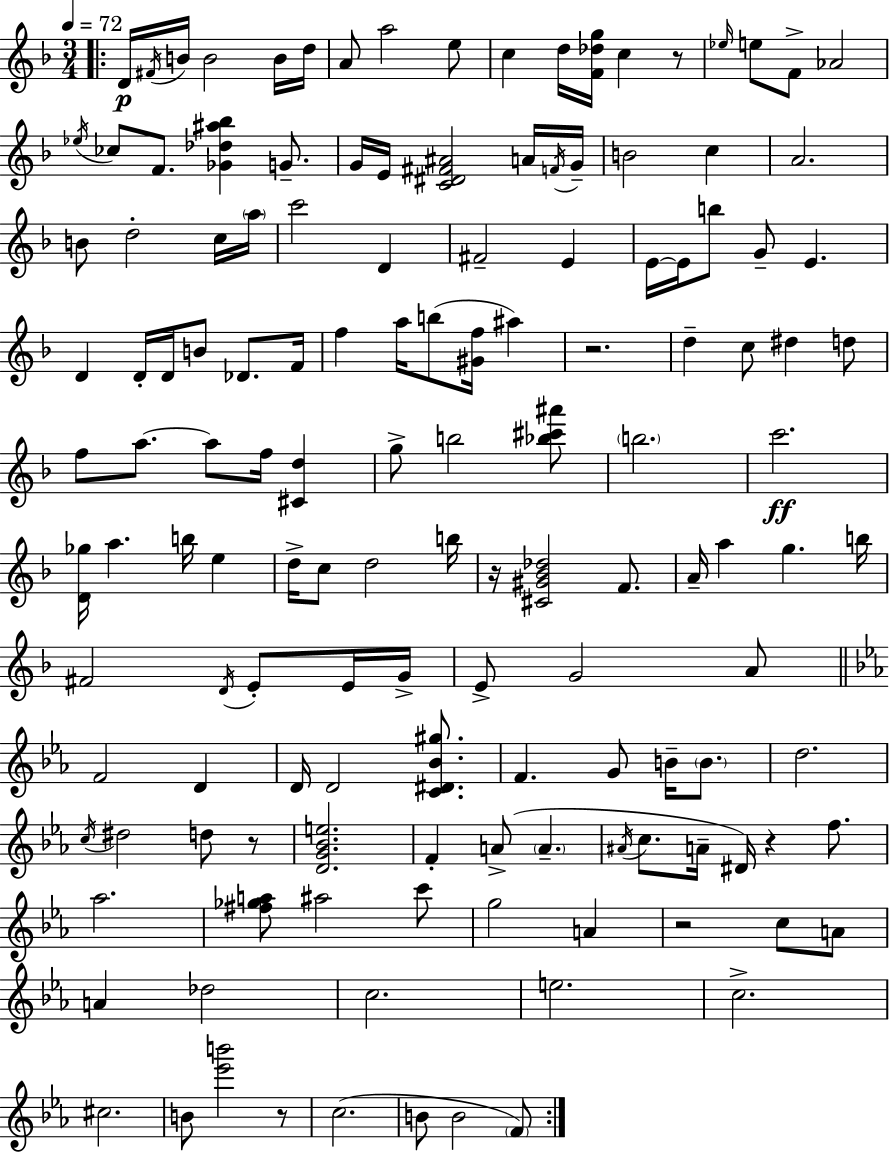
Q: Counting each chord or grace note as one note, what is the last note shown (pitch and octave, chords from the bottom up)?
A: F4